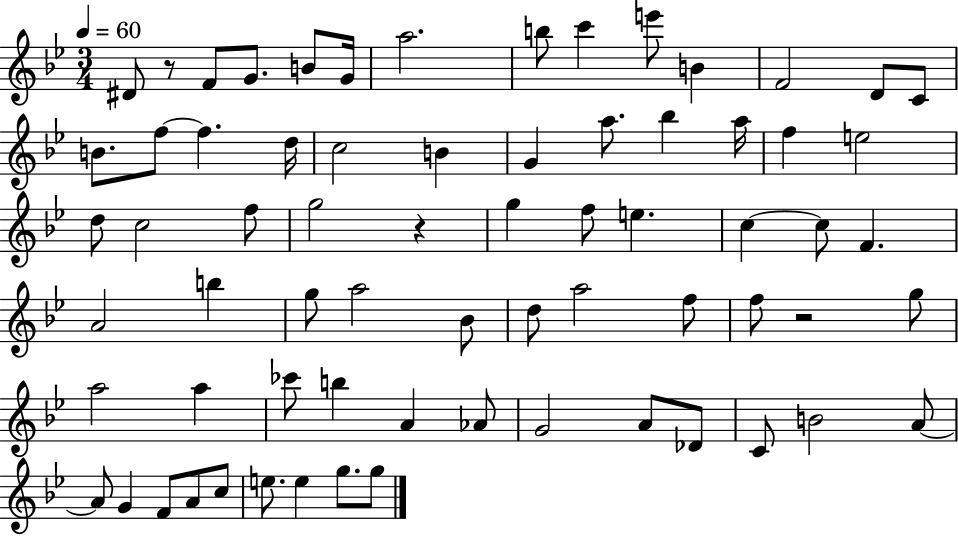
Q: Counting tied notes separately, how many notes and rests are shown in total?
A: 69